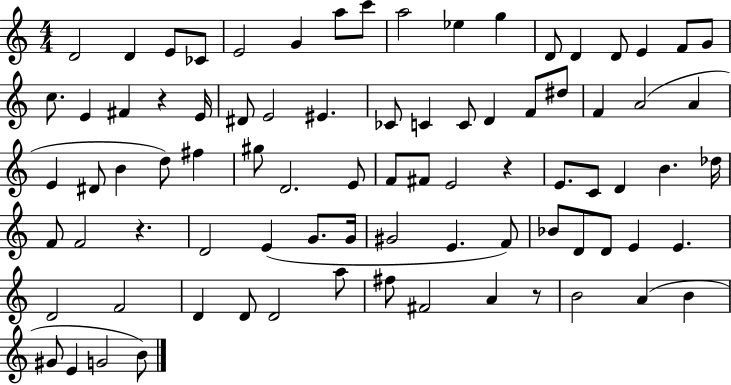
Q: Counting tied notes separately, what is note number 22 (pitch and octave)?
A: D#4